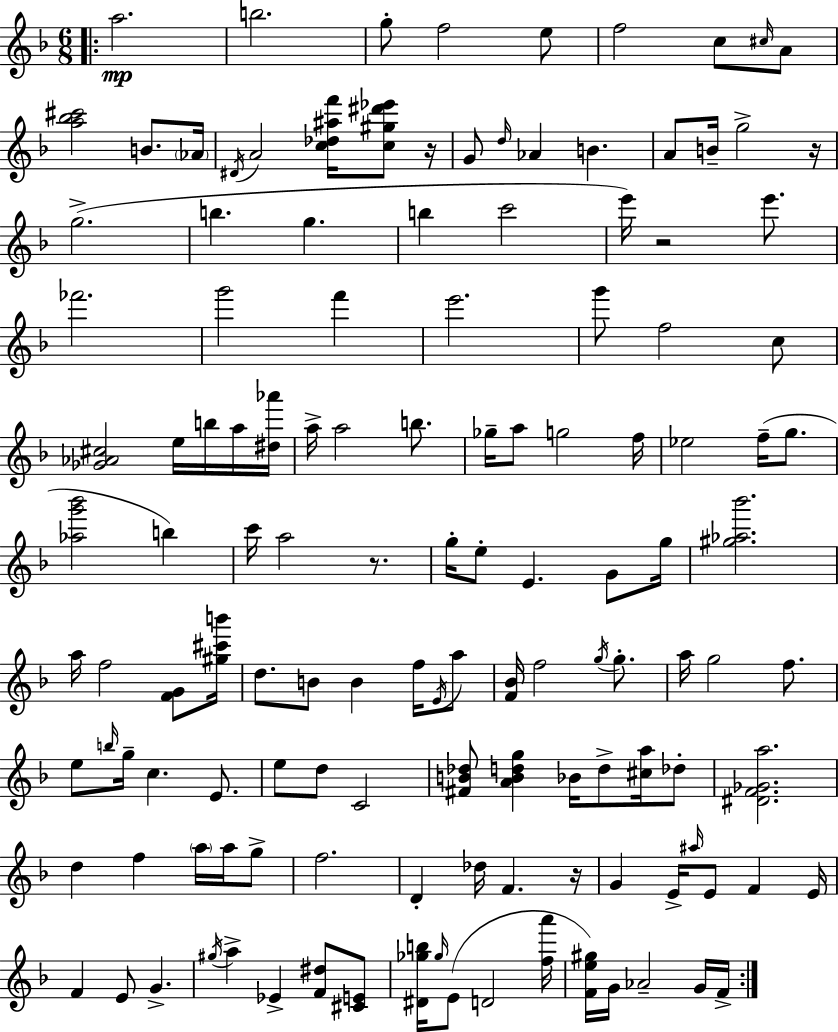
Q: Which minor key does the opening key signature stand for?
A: D minor